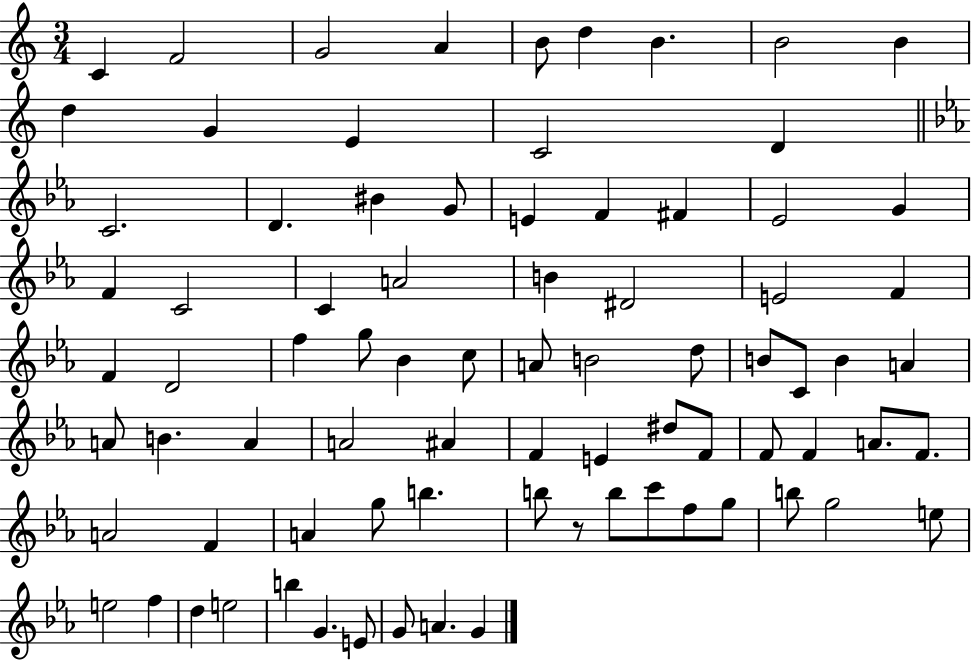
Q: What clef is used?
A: treble